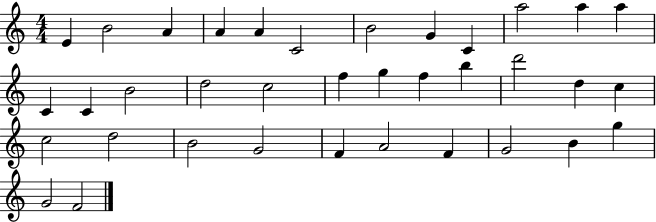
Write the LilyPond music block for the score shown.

{
  \clef treble
  \numericTimeSignature
  \time 4/4
  \key c \major
  e'4 b'2 a'4 | a'4 a'4 c'2 | b'2 g'4 c'4 | a''2 a''4 a''4 | \break c'4 c'4 b'2 | d''2 c''2 | f''4 g''4 f''4 b''4 | d'''2 d''4 c''4 | \break c''2 d''2 | b'2 g'2 | f'4 a'2 f'4 | g'2 b'4 g''4 | \break g'2 f'2 | \bar "|."
}